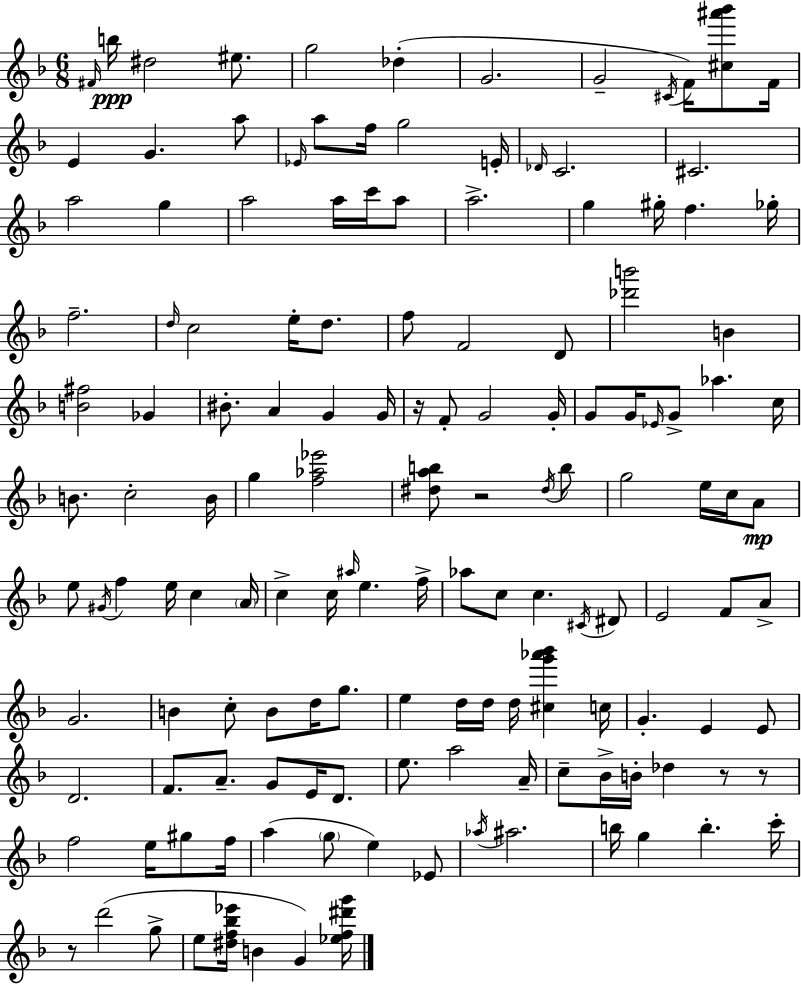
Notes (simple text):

{F#4/s} B5/s D#5/h E#5/e. G5/h Db5/q G4/h. G4/h {C#4/s} F4/s [C#5,A#6,Bb6]/e F4/s E4/q G4/q. A5/e {Eb4/s} A5/e F5/s G5/h E4/s {Db4/s} C4/h. C#4/h. A5/h G5/q A5/h A5/s C6/s A5/e A5/h. G5/q G#5/s F5/q. Gb5/s F5/h. {D5/s} C5/h E5/s D5/e. F5/e F4/h D4/e [Db6,B6]/h B4/q [B4,F#5]/h Gb4/q B#4/e. A4/q G4/q G4/s R/s F4/e G4/h G4/s G4/e G4/s {Eb4/s} G4/e Ab5/q. C5/s B4/e. C5/h B4/s G5/q [F5,Ab5,Eb6]/h [D#5,A5,B5]/e R/h {D#5/s} B5/e G5/h E5/s C5/s A4/e E5/e {G#4/s} F5/q E5/s C5/q A4/s C5/q C5/s {A#5/s} E5/q. F5/s Ab5/e C5/e C5/q. {C#4/s} D#4/e E4/h F4/e A4/e G4/h. B4/q C5/e B4/e D5/s G5/e. E5/q D5/s D5/s D5/s [C#5,G6,Ab6,Bb6]/q C5/s G4/q. E4/q E4/e D4/h. F4/e. A4/e. G4/e E4/s D4/e. E5/e. A5/h A4/s C5/e Bb4/s B4/s Db5/q R/e R/e F5/h E5/s G#5/e F5/s A5/q G5/e E5/q Eb4/e {Ab5/s} A#5/h. B5/s G5/q B5/q. C6/s R/e D6/h G5/e E5/e [D#5,F5,Bb5,Eb6]/s B4/q G4/q [Eb5,F5,D#6,G6]/s